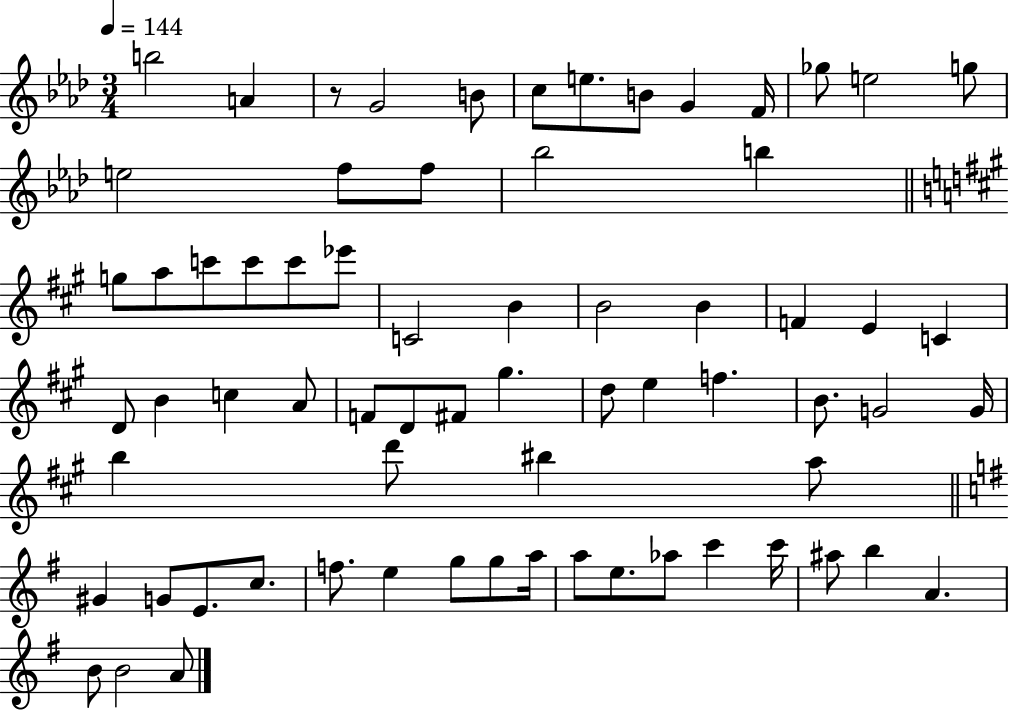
X:1
T:
M:3/4
L:1/8
Q:1/4=144
K:Ab
=b4 =A2 | z G4 =B | c =e3/2 =B G2 F/2 | _g =e4 =g |
=e4 f f | b4 =b2 ||
K:A
=g a =c' =c' =c' _e' | =C4 B2 | B4 B2 | =F2 E2 =C2 |
D B2 =c2 A | =F D ^F g3 | d e2 =f3 | B3/2 =G4 =G/2 |
b2 d' ^b2 a ||
K:G
^G2 =G E3/2 c3/2 | =f3/2 e2 g g a/2 | a e3/2 _a c'2 c'/2 | ^a b2 =A3 |
B B4 A |]